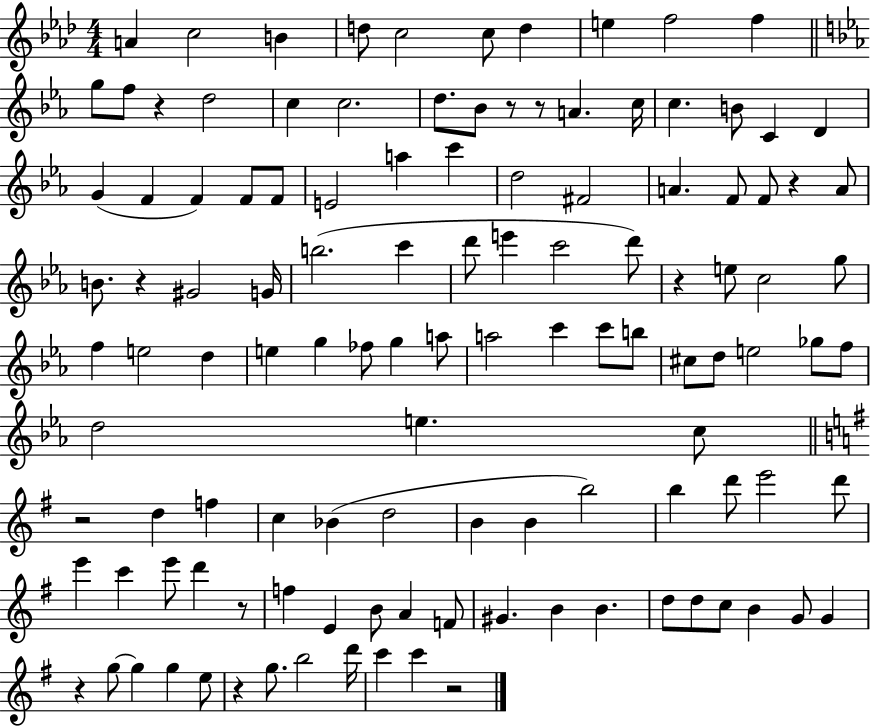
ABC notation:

X:1
T:
M:4/4
L:1/8
K:Ab
=A2 c4 =B2 | =d c4 c =d2 | =e2 f4 f2 ||
K:Eb
g f z2 d4 | c2 c6 | d3/2 B z z =A3 c/2 | c3 =B C2 D2 |
(G2 F2 F2) F F | =E4 =a2 c'2 | d4 ^F4 | =A3 F F z2 =A |
=B3/2 z2 ^G4 =G/2 | (=b6 c'2 | d' =e'2 c'4 d') | z2 =e c4 g |
f2 =e4 d2 | =e2 g2 _f g2 =a | =a4 c'2 c' =b | ^c d =e4 _g f |
d4 =e3 c ||
K:G
z4 d2 =f2 | c2 (_B2 d4 | B2 B2 b4) | b2 d' e'4 d' |
e'2 c'2 e' d'2 z | =f2 E2 B A2 =F | ^G3 B2 B3 | d d c B2 G G2 |
z2 g- g2 g2 e | z2 g3/2 b4 d'/2 | c'2 c'2 z4 |]